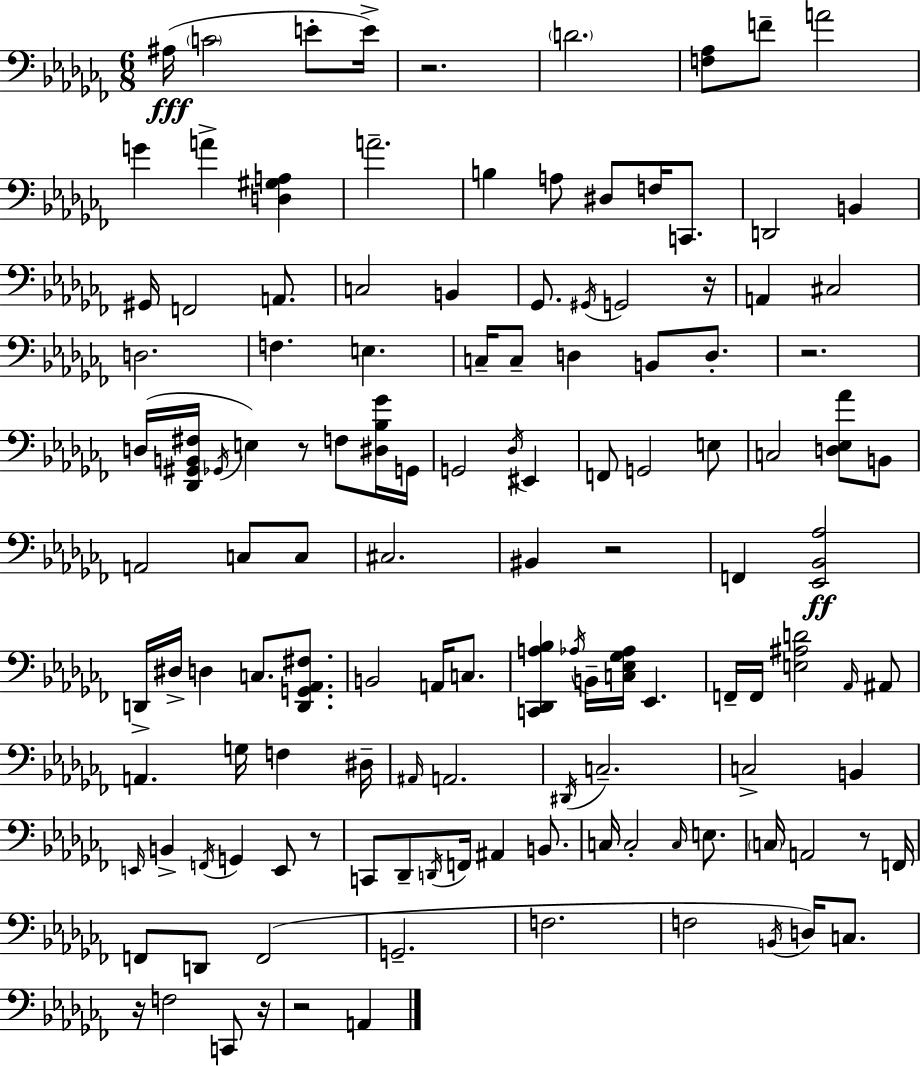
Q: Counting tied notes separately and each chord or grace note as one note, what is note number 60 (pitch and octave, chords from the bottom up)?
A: [Eb2,Bb2,Ab3]